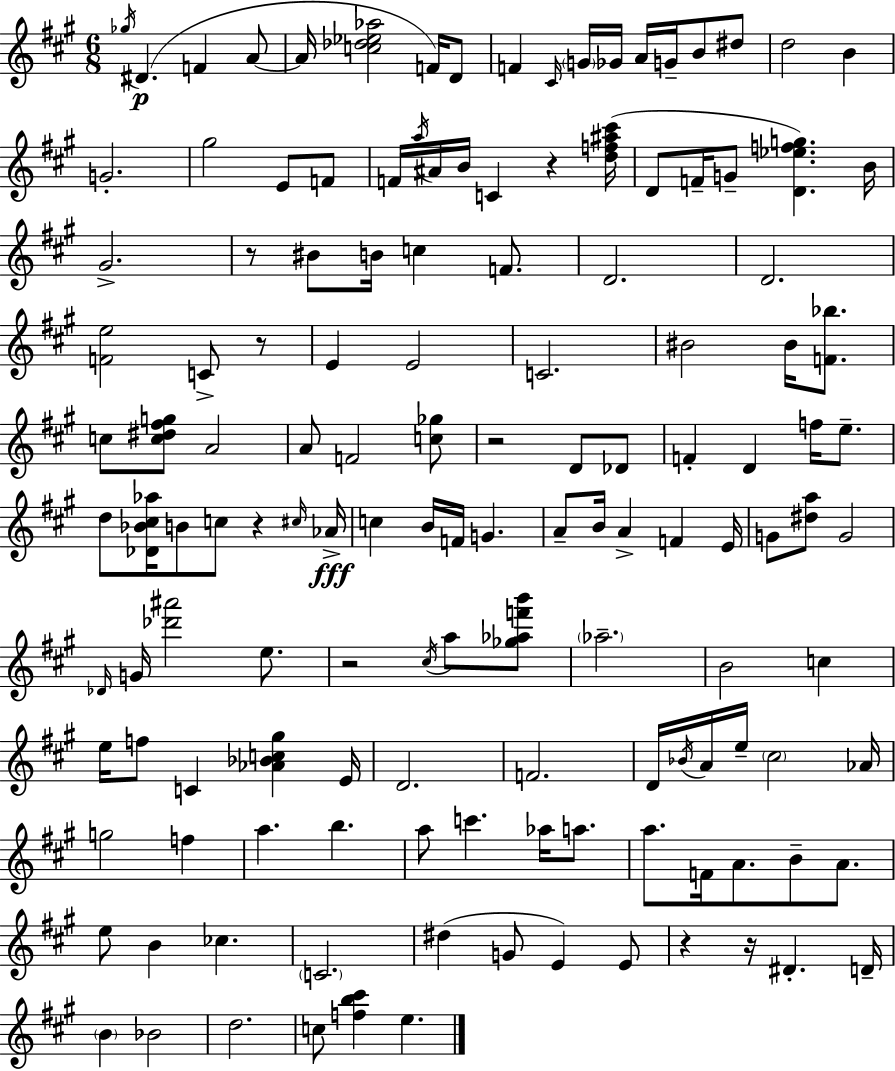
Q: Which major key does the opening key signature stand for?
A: A major